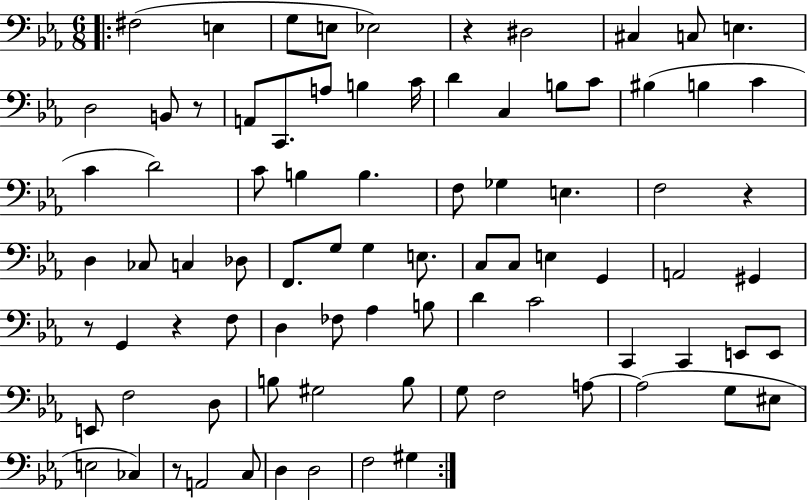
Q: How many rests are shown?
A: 6